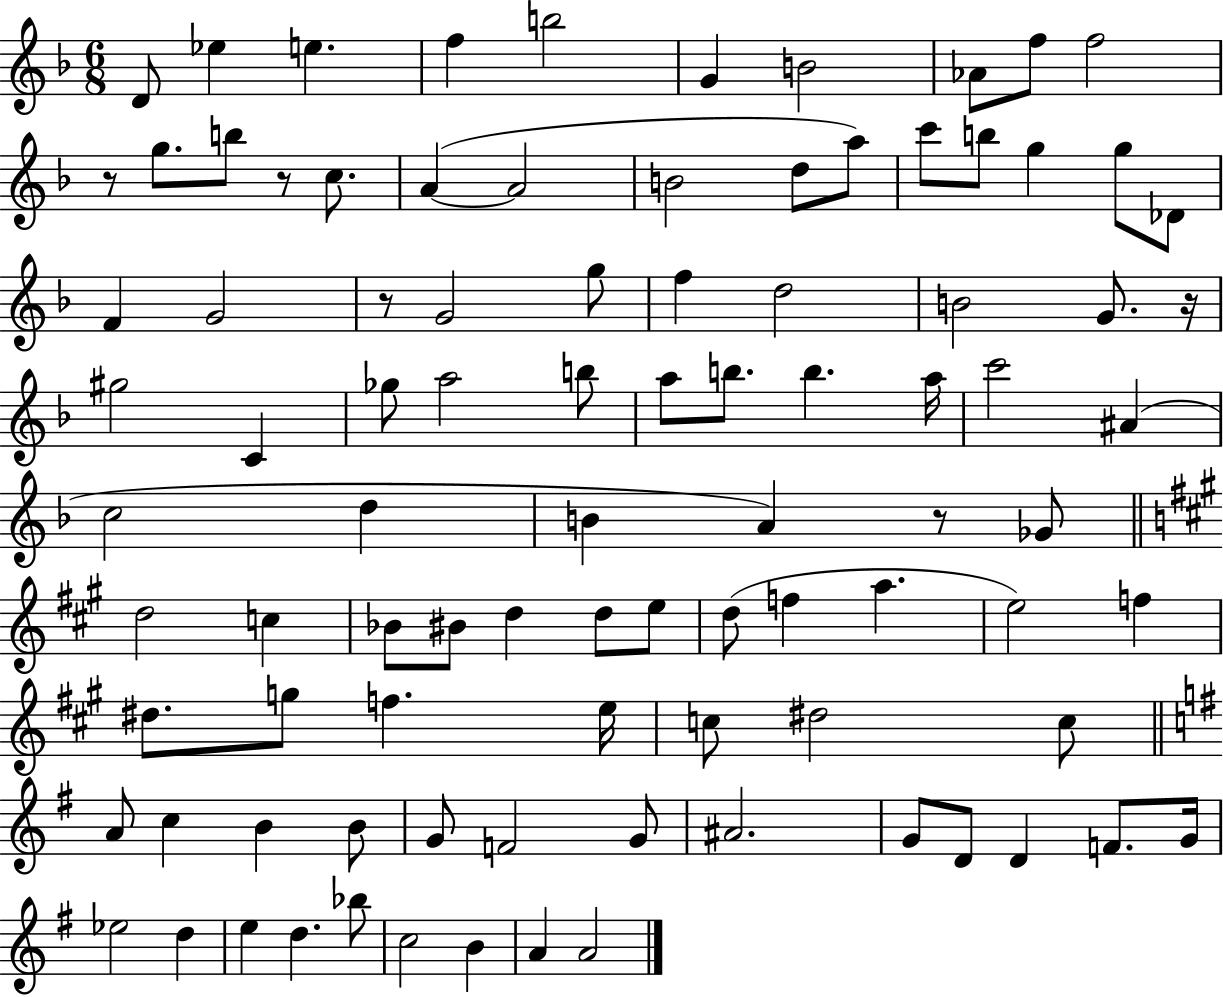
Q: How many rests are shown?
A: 5